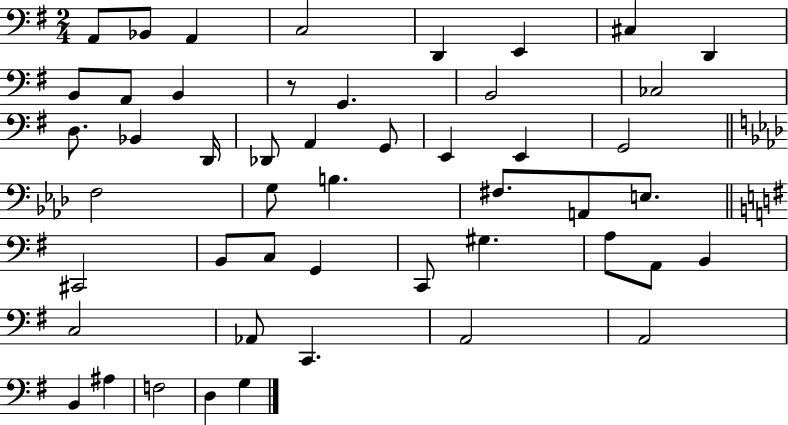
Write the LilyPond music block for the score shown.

{
  \clef bass
  \numericTimeSignature
  \time 2/4
  \key g \major
  a,8 bes,8 a,4 | c2 | d,4 e,4 | cis4 d,4 | \break b,8 a,8 b,4 | r8 g,4. | b,2 | ces2 | \break d8. bes,4 d,16 | des,8 a,4 g,8 | e,4 e,4 | g,2 | \break \bar "||" \break \key aes \major f2 | g8 b4. | fis8. a,8 e8. | \bar "||" \break \key e \minor cis,2 | b,8 c8 g,4 | c,8 gis4. | a8 a,8 b,4 | \break c2 | aes,8 c,4. | a,2 | a,2 | \break b,4 ais4 | f2 | d4 g4 | \bar "|."
}